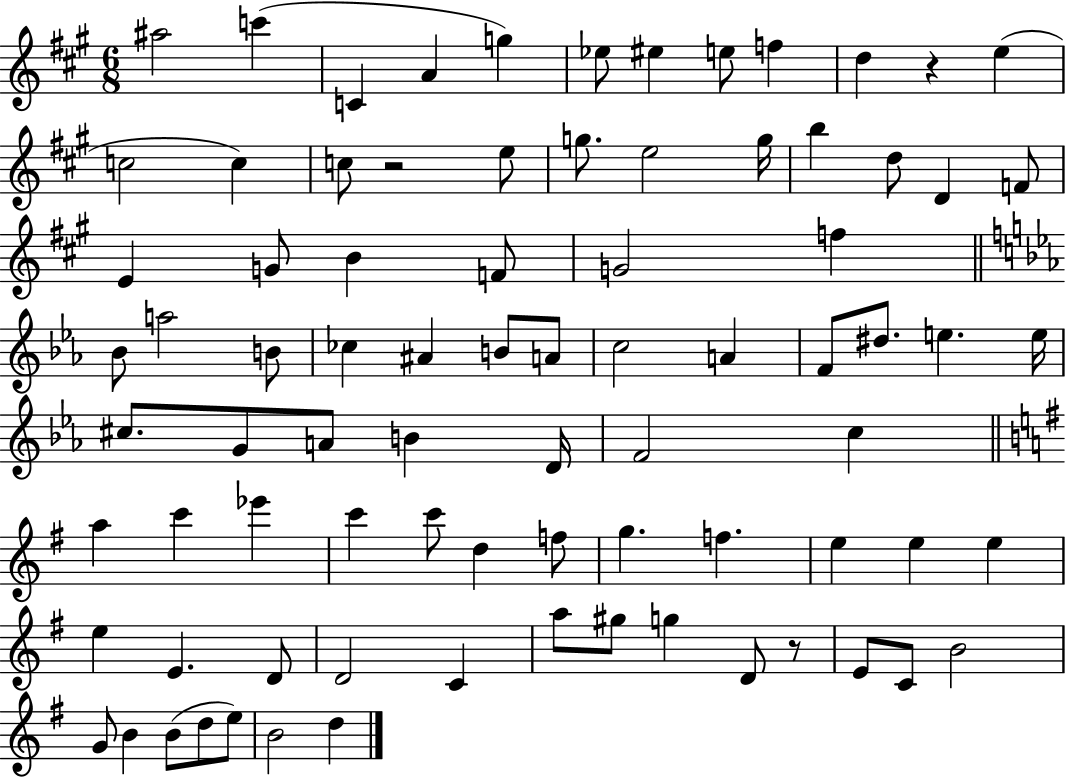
A#5/h C6/q C4/q A4/q G5/q Eb5/e E#5/q E5/e F5/q D5/q R/q E5/q C5/h C5/q C5/e R/h E5/e G5/e. E5/h G5/s B5/q D5/e D4/q F4/e E4/q G4/e B4/q F4/e G4/h F5/q Bb4/e A5/h B4/e Cb5/q A#4/q B4/e A4/e C5/h A4/q F4/e D#5/e. E5/q. E5/s C#5/e. G4/e A4/e B4/q D4/s F4/h C5/q A5/q C6/q Eb6/q C6/q C6/e D5/q F5/e G5/q. F5/q. E5/q E5/q E5/q E5/q E4/q. D4/e D4/h C4/q A5/e G#5/e G5/q D4/e R/e E4/e C4/e B4/h G4/e B4/q B4/e D5/e E5/e B4/h D5/q